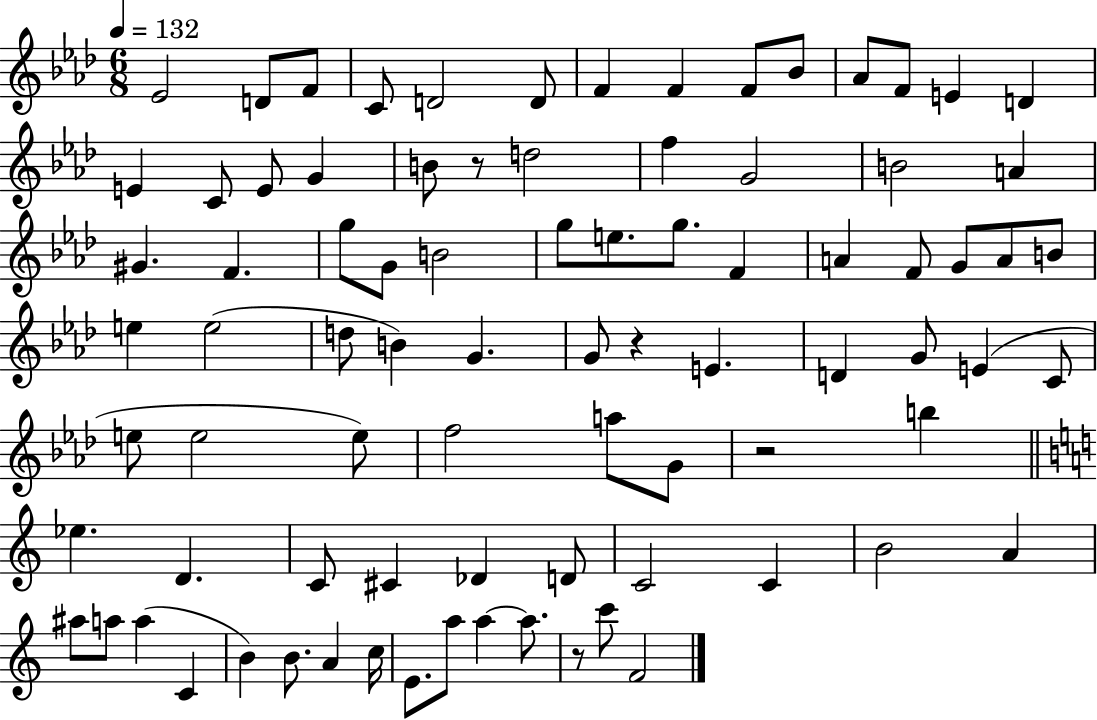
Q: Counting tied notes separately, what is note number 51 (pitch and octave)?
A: E5